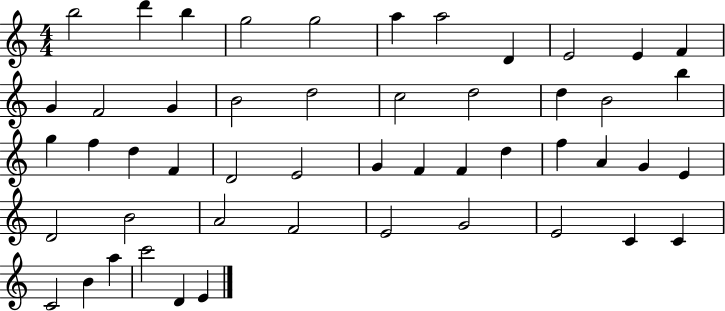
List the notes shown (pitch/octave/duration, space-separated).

B5/h D6/q B5/q G5/h G5/h A5/q A5/h D4/q E4/h E4/q F4/q G4/q F4/h G4/q B4/h D5/h C5/h D5/h D5/q B4/h B5/q G5/q F5/q D5/q F4/q D4/h E4/h G4/q F4/q F4/q D5/q F5/q A4/q G4/q E4/q D4/h B4/h A4/h F4/h E4/h G4/h E4/h C4/q C4/q C4/h B4/q A5/q C6/h D4/q E4/q